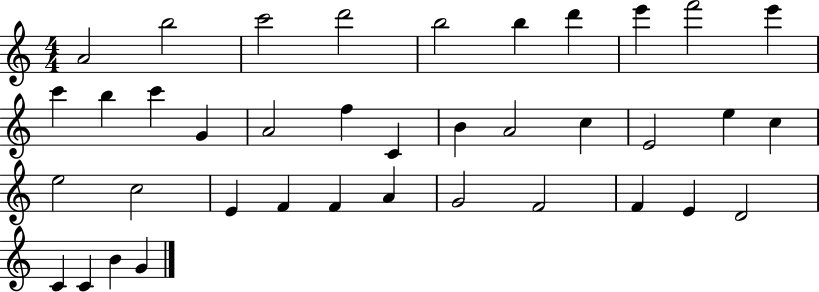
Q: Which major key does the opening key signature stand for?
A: C major